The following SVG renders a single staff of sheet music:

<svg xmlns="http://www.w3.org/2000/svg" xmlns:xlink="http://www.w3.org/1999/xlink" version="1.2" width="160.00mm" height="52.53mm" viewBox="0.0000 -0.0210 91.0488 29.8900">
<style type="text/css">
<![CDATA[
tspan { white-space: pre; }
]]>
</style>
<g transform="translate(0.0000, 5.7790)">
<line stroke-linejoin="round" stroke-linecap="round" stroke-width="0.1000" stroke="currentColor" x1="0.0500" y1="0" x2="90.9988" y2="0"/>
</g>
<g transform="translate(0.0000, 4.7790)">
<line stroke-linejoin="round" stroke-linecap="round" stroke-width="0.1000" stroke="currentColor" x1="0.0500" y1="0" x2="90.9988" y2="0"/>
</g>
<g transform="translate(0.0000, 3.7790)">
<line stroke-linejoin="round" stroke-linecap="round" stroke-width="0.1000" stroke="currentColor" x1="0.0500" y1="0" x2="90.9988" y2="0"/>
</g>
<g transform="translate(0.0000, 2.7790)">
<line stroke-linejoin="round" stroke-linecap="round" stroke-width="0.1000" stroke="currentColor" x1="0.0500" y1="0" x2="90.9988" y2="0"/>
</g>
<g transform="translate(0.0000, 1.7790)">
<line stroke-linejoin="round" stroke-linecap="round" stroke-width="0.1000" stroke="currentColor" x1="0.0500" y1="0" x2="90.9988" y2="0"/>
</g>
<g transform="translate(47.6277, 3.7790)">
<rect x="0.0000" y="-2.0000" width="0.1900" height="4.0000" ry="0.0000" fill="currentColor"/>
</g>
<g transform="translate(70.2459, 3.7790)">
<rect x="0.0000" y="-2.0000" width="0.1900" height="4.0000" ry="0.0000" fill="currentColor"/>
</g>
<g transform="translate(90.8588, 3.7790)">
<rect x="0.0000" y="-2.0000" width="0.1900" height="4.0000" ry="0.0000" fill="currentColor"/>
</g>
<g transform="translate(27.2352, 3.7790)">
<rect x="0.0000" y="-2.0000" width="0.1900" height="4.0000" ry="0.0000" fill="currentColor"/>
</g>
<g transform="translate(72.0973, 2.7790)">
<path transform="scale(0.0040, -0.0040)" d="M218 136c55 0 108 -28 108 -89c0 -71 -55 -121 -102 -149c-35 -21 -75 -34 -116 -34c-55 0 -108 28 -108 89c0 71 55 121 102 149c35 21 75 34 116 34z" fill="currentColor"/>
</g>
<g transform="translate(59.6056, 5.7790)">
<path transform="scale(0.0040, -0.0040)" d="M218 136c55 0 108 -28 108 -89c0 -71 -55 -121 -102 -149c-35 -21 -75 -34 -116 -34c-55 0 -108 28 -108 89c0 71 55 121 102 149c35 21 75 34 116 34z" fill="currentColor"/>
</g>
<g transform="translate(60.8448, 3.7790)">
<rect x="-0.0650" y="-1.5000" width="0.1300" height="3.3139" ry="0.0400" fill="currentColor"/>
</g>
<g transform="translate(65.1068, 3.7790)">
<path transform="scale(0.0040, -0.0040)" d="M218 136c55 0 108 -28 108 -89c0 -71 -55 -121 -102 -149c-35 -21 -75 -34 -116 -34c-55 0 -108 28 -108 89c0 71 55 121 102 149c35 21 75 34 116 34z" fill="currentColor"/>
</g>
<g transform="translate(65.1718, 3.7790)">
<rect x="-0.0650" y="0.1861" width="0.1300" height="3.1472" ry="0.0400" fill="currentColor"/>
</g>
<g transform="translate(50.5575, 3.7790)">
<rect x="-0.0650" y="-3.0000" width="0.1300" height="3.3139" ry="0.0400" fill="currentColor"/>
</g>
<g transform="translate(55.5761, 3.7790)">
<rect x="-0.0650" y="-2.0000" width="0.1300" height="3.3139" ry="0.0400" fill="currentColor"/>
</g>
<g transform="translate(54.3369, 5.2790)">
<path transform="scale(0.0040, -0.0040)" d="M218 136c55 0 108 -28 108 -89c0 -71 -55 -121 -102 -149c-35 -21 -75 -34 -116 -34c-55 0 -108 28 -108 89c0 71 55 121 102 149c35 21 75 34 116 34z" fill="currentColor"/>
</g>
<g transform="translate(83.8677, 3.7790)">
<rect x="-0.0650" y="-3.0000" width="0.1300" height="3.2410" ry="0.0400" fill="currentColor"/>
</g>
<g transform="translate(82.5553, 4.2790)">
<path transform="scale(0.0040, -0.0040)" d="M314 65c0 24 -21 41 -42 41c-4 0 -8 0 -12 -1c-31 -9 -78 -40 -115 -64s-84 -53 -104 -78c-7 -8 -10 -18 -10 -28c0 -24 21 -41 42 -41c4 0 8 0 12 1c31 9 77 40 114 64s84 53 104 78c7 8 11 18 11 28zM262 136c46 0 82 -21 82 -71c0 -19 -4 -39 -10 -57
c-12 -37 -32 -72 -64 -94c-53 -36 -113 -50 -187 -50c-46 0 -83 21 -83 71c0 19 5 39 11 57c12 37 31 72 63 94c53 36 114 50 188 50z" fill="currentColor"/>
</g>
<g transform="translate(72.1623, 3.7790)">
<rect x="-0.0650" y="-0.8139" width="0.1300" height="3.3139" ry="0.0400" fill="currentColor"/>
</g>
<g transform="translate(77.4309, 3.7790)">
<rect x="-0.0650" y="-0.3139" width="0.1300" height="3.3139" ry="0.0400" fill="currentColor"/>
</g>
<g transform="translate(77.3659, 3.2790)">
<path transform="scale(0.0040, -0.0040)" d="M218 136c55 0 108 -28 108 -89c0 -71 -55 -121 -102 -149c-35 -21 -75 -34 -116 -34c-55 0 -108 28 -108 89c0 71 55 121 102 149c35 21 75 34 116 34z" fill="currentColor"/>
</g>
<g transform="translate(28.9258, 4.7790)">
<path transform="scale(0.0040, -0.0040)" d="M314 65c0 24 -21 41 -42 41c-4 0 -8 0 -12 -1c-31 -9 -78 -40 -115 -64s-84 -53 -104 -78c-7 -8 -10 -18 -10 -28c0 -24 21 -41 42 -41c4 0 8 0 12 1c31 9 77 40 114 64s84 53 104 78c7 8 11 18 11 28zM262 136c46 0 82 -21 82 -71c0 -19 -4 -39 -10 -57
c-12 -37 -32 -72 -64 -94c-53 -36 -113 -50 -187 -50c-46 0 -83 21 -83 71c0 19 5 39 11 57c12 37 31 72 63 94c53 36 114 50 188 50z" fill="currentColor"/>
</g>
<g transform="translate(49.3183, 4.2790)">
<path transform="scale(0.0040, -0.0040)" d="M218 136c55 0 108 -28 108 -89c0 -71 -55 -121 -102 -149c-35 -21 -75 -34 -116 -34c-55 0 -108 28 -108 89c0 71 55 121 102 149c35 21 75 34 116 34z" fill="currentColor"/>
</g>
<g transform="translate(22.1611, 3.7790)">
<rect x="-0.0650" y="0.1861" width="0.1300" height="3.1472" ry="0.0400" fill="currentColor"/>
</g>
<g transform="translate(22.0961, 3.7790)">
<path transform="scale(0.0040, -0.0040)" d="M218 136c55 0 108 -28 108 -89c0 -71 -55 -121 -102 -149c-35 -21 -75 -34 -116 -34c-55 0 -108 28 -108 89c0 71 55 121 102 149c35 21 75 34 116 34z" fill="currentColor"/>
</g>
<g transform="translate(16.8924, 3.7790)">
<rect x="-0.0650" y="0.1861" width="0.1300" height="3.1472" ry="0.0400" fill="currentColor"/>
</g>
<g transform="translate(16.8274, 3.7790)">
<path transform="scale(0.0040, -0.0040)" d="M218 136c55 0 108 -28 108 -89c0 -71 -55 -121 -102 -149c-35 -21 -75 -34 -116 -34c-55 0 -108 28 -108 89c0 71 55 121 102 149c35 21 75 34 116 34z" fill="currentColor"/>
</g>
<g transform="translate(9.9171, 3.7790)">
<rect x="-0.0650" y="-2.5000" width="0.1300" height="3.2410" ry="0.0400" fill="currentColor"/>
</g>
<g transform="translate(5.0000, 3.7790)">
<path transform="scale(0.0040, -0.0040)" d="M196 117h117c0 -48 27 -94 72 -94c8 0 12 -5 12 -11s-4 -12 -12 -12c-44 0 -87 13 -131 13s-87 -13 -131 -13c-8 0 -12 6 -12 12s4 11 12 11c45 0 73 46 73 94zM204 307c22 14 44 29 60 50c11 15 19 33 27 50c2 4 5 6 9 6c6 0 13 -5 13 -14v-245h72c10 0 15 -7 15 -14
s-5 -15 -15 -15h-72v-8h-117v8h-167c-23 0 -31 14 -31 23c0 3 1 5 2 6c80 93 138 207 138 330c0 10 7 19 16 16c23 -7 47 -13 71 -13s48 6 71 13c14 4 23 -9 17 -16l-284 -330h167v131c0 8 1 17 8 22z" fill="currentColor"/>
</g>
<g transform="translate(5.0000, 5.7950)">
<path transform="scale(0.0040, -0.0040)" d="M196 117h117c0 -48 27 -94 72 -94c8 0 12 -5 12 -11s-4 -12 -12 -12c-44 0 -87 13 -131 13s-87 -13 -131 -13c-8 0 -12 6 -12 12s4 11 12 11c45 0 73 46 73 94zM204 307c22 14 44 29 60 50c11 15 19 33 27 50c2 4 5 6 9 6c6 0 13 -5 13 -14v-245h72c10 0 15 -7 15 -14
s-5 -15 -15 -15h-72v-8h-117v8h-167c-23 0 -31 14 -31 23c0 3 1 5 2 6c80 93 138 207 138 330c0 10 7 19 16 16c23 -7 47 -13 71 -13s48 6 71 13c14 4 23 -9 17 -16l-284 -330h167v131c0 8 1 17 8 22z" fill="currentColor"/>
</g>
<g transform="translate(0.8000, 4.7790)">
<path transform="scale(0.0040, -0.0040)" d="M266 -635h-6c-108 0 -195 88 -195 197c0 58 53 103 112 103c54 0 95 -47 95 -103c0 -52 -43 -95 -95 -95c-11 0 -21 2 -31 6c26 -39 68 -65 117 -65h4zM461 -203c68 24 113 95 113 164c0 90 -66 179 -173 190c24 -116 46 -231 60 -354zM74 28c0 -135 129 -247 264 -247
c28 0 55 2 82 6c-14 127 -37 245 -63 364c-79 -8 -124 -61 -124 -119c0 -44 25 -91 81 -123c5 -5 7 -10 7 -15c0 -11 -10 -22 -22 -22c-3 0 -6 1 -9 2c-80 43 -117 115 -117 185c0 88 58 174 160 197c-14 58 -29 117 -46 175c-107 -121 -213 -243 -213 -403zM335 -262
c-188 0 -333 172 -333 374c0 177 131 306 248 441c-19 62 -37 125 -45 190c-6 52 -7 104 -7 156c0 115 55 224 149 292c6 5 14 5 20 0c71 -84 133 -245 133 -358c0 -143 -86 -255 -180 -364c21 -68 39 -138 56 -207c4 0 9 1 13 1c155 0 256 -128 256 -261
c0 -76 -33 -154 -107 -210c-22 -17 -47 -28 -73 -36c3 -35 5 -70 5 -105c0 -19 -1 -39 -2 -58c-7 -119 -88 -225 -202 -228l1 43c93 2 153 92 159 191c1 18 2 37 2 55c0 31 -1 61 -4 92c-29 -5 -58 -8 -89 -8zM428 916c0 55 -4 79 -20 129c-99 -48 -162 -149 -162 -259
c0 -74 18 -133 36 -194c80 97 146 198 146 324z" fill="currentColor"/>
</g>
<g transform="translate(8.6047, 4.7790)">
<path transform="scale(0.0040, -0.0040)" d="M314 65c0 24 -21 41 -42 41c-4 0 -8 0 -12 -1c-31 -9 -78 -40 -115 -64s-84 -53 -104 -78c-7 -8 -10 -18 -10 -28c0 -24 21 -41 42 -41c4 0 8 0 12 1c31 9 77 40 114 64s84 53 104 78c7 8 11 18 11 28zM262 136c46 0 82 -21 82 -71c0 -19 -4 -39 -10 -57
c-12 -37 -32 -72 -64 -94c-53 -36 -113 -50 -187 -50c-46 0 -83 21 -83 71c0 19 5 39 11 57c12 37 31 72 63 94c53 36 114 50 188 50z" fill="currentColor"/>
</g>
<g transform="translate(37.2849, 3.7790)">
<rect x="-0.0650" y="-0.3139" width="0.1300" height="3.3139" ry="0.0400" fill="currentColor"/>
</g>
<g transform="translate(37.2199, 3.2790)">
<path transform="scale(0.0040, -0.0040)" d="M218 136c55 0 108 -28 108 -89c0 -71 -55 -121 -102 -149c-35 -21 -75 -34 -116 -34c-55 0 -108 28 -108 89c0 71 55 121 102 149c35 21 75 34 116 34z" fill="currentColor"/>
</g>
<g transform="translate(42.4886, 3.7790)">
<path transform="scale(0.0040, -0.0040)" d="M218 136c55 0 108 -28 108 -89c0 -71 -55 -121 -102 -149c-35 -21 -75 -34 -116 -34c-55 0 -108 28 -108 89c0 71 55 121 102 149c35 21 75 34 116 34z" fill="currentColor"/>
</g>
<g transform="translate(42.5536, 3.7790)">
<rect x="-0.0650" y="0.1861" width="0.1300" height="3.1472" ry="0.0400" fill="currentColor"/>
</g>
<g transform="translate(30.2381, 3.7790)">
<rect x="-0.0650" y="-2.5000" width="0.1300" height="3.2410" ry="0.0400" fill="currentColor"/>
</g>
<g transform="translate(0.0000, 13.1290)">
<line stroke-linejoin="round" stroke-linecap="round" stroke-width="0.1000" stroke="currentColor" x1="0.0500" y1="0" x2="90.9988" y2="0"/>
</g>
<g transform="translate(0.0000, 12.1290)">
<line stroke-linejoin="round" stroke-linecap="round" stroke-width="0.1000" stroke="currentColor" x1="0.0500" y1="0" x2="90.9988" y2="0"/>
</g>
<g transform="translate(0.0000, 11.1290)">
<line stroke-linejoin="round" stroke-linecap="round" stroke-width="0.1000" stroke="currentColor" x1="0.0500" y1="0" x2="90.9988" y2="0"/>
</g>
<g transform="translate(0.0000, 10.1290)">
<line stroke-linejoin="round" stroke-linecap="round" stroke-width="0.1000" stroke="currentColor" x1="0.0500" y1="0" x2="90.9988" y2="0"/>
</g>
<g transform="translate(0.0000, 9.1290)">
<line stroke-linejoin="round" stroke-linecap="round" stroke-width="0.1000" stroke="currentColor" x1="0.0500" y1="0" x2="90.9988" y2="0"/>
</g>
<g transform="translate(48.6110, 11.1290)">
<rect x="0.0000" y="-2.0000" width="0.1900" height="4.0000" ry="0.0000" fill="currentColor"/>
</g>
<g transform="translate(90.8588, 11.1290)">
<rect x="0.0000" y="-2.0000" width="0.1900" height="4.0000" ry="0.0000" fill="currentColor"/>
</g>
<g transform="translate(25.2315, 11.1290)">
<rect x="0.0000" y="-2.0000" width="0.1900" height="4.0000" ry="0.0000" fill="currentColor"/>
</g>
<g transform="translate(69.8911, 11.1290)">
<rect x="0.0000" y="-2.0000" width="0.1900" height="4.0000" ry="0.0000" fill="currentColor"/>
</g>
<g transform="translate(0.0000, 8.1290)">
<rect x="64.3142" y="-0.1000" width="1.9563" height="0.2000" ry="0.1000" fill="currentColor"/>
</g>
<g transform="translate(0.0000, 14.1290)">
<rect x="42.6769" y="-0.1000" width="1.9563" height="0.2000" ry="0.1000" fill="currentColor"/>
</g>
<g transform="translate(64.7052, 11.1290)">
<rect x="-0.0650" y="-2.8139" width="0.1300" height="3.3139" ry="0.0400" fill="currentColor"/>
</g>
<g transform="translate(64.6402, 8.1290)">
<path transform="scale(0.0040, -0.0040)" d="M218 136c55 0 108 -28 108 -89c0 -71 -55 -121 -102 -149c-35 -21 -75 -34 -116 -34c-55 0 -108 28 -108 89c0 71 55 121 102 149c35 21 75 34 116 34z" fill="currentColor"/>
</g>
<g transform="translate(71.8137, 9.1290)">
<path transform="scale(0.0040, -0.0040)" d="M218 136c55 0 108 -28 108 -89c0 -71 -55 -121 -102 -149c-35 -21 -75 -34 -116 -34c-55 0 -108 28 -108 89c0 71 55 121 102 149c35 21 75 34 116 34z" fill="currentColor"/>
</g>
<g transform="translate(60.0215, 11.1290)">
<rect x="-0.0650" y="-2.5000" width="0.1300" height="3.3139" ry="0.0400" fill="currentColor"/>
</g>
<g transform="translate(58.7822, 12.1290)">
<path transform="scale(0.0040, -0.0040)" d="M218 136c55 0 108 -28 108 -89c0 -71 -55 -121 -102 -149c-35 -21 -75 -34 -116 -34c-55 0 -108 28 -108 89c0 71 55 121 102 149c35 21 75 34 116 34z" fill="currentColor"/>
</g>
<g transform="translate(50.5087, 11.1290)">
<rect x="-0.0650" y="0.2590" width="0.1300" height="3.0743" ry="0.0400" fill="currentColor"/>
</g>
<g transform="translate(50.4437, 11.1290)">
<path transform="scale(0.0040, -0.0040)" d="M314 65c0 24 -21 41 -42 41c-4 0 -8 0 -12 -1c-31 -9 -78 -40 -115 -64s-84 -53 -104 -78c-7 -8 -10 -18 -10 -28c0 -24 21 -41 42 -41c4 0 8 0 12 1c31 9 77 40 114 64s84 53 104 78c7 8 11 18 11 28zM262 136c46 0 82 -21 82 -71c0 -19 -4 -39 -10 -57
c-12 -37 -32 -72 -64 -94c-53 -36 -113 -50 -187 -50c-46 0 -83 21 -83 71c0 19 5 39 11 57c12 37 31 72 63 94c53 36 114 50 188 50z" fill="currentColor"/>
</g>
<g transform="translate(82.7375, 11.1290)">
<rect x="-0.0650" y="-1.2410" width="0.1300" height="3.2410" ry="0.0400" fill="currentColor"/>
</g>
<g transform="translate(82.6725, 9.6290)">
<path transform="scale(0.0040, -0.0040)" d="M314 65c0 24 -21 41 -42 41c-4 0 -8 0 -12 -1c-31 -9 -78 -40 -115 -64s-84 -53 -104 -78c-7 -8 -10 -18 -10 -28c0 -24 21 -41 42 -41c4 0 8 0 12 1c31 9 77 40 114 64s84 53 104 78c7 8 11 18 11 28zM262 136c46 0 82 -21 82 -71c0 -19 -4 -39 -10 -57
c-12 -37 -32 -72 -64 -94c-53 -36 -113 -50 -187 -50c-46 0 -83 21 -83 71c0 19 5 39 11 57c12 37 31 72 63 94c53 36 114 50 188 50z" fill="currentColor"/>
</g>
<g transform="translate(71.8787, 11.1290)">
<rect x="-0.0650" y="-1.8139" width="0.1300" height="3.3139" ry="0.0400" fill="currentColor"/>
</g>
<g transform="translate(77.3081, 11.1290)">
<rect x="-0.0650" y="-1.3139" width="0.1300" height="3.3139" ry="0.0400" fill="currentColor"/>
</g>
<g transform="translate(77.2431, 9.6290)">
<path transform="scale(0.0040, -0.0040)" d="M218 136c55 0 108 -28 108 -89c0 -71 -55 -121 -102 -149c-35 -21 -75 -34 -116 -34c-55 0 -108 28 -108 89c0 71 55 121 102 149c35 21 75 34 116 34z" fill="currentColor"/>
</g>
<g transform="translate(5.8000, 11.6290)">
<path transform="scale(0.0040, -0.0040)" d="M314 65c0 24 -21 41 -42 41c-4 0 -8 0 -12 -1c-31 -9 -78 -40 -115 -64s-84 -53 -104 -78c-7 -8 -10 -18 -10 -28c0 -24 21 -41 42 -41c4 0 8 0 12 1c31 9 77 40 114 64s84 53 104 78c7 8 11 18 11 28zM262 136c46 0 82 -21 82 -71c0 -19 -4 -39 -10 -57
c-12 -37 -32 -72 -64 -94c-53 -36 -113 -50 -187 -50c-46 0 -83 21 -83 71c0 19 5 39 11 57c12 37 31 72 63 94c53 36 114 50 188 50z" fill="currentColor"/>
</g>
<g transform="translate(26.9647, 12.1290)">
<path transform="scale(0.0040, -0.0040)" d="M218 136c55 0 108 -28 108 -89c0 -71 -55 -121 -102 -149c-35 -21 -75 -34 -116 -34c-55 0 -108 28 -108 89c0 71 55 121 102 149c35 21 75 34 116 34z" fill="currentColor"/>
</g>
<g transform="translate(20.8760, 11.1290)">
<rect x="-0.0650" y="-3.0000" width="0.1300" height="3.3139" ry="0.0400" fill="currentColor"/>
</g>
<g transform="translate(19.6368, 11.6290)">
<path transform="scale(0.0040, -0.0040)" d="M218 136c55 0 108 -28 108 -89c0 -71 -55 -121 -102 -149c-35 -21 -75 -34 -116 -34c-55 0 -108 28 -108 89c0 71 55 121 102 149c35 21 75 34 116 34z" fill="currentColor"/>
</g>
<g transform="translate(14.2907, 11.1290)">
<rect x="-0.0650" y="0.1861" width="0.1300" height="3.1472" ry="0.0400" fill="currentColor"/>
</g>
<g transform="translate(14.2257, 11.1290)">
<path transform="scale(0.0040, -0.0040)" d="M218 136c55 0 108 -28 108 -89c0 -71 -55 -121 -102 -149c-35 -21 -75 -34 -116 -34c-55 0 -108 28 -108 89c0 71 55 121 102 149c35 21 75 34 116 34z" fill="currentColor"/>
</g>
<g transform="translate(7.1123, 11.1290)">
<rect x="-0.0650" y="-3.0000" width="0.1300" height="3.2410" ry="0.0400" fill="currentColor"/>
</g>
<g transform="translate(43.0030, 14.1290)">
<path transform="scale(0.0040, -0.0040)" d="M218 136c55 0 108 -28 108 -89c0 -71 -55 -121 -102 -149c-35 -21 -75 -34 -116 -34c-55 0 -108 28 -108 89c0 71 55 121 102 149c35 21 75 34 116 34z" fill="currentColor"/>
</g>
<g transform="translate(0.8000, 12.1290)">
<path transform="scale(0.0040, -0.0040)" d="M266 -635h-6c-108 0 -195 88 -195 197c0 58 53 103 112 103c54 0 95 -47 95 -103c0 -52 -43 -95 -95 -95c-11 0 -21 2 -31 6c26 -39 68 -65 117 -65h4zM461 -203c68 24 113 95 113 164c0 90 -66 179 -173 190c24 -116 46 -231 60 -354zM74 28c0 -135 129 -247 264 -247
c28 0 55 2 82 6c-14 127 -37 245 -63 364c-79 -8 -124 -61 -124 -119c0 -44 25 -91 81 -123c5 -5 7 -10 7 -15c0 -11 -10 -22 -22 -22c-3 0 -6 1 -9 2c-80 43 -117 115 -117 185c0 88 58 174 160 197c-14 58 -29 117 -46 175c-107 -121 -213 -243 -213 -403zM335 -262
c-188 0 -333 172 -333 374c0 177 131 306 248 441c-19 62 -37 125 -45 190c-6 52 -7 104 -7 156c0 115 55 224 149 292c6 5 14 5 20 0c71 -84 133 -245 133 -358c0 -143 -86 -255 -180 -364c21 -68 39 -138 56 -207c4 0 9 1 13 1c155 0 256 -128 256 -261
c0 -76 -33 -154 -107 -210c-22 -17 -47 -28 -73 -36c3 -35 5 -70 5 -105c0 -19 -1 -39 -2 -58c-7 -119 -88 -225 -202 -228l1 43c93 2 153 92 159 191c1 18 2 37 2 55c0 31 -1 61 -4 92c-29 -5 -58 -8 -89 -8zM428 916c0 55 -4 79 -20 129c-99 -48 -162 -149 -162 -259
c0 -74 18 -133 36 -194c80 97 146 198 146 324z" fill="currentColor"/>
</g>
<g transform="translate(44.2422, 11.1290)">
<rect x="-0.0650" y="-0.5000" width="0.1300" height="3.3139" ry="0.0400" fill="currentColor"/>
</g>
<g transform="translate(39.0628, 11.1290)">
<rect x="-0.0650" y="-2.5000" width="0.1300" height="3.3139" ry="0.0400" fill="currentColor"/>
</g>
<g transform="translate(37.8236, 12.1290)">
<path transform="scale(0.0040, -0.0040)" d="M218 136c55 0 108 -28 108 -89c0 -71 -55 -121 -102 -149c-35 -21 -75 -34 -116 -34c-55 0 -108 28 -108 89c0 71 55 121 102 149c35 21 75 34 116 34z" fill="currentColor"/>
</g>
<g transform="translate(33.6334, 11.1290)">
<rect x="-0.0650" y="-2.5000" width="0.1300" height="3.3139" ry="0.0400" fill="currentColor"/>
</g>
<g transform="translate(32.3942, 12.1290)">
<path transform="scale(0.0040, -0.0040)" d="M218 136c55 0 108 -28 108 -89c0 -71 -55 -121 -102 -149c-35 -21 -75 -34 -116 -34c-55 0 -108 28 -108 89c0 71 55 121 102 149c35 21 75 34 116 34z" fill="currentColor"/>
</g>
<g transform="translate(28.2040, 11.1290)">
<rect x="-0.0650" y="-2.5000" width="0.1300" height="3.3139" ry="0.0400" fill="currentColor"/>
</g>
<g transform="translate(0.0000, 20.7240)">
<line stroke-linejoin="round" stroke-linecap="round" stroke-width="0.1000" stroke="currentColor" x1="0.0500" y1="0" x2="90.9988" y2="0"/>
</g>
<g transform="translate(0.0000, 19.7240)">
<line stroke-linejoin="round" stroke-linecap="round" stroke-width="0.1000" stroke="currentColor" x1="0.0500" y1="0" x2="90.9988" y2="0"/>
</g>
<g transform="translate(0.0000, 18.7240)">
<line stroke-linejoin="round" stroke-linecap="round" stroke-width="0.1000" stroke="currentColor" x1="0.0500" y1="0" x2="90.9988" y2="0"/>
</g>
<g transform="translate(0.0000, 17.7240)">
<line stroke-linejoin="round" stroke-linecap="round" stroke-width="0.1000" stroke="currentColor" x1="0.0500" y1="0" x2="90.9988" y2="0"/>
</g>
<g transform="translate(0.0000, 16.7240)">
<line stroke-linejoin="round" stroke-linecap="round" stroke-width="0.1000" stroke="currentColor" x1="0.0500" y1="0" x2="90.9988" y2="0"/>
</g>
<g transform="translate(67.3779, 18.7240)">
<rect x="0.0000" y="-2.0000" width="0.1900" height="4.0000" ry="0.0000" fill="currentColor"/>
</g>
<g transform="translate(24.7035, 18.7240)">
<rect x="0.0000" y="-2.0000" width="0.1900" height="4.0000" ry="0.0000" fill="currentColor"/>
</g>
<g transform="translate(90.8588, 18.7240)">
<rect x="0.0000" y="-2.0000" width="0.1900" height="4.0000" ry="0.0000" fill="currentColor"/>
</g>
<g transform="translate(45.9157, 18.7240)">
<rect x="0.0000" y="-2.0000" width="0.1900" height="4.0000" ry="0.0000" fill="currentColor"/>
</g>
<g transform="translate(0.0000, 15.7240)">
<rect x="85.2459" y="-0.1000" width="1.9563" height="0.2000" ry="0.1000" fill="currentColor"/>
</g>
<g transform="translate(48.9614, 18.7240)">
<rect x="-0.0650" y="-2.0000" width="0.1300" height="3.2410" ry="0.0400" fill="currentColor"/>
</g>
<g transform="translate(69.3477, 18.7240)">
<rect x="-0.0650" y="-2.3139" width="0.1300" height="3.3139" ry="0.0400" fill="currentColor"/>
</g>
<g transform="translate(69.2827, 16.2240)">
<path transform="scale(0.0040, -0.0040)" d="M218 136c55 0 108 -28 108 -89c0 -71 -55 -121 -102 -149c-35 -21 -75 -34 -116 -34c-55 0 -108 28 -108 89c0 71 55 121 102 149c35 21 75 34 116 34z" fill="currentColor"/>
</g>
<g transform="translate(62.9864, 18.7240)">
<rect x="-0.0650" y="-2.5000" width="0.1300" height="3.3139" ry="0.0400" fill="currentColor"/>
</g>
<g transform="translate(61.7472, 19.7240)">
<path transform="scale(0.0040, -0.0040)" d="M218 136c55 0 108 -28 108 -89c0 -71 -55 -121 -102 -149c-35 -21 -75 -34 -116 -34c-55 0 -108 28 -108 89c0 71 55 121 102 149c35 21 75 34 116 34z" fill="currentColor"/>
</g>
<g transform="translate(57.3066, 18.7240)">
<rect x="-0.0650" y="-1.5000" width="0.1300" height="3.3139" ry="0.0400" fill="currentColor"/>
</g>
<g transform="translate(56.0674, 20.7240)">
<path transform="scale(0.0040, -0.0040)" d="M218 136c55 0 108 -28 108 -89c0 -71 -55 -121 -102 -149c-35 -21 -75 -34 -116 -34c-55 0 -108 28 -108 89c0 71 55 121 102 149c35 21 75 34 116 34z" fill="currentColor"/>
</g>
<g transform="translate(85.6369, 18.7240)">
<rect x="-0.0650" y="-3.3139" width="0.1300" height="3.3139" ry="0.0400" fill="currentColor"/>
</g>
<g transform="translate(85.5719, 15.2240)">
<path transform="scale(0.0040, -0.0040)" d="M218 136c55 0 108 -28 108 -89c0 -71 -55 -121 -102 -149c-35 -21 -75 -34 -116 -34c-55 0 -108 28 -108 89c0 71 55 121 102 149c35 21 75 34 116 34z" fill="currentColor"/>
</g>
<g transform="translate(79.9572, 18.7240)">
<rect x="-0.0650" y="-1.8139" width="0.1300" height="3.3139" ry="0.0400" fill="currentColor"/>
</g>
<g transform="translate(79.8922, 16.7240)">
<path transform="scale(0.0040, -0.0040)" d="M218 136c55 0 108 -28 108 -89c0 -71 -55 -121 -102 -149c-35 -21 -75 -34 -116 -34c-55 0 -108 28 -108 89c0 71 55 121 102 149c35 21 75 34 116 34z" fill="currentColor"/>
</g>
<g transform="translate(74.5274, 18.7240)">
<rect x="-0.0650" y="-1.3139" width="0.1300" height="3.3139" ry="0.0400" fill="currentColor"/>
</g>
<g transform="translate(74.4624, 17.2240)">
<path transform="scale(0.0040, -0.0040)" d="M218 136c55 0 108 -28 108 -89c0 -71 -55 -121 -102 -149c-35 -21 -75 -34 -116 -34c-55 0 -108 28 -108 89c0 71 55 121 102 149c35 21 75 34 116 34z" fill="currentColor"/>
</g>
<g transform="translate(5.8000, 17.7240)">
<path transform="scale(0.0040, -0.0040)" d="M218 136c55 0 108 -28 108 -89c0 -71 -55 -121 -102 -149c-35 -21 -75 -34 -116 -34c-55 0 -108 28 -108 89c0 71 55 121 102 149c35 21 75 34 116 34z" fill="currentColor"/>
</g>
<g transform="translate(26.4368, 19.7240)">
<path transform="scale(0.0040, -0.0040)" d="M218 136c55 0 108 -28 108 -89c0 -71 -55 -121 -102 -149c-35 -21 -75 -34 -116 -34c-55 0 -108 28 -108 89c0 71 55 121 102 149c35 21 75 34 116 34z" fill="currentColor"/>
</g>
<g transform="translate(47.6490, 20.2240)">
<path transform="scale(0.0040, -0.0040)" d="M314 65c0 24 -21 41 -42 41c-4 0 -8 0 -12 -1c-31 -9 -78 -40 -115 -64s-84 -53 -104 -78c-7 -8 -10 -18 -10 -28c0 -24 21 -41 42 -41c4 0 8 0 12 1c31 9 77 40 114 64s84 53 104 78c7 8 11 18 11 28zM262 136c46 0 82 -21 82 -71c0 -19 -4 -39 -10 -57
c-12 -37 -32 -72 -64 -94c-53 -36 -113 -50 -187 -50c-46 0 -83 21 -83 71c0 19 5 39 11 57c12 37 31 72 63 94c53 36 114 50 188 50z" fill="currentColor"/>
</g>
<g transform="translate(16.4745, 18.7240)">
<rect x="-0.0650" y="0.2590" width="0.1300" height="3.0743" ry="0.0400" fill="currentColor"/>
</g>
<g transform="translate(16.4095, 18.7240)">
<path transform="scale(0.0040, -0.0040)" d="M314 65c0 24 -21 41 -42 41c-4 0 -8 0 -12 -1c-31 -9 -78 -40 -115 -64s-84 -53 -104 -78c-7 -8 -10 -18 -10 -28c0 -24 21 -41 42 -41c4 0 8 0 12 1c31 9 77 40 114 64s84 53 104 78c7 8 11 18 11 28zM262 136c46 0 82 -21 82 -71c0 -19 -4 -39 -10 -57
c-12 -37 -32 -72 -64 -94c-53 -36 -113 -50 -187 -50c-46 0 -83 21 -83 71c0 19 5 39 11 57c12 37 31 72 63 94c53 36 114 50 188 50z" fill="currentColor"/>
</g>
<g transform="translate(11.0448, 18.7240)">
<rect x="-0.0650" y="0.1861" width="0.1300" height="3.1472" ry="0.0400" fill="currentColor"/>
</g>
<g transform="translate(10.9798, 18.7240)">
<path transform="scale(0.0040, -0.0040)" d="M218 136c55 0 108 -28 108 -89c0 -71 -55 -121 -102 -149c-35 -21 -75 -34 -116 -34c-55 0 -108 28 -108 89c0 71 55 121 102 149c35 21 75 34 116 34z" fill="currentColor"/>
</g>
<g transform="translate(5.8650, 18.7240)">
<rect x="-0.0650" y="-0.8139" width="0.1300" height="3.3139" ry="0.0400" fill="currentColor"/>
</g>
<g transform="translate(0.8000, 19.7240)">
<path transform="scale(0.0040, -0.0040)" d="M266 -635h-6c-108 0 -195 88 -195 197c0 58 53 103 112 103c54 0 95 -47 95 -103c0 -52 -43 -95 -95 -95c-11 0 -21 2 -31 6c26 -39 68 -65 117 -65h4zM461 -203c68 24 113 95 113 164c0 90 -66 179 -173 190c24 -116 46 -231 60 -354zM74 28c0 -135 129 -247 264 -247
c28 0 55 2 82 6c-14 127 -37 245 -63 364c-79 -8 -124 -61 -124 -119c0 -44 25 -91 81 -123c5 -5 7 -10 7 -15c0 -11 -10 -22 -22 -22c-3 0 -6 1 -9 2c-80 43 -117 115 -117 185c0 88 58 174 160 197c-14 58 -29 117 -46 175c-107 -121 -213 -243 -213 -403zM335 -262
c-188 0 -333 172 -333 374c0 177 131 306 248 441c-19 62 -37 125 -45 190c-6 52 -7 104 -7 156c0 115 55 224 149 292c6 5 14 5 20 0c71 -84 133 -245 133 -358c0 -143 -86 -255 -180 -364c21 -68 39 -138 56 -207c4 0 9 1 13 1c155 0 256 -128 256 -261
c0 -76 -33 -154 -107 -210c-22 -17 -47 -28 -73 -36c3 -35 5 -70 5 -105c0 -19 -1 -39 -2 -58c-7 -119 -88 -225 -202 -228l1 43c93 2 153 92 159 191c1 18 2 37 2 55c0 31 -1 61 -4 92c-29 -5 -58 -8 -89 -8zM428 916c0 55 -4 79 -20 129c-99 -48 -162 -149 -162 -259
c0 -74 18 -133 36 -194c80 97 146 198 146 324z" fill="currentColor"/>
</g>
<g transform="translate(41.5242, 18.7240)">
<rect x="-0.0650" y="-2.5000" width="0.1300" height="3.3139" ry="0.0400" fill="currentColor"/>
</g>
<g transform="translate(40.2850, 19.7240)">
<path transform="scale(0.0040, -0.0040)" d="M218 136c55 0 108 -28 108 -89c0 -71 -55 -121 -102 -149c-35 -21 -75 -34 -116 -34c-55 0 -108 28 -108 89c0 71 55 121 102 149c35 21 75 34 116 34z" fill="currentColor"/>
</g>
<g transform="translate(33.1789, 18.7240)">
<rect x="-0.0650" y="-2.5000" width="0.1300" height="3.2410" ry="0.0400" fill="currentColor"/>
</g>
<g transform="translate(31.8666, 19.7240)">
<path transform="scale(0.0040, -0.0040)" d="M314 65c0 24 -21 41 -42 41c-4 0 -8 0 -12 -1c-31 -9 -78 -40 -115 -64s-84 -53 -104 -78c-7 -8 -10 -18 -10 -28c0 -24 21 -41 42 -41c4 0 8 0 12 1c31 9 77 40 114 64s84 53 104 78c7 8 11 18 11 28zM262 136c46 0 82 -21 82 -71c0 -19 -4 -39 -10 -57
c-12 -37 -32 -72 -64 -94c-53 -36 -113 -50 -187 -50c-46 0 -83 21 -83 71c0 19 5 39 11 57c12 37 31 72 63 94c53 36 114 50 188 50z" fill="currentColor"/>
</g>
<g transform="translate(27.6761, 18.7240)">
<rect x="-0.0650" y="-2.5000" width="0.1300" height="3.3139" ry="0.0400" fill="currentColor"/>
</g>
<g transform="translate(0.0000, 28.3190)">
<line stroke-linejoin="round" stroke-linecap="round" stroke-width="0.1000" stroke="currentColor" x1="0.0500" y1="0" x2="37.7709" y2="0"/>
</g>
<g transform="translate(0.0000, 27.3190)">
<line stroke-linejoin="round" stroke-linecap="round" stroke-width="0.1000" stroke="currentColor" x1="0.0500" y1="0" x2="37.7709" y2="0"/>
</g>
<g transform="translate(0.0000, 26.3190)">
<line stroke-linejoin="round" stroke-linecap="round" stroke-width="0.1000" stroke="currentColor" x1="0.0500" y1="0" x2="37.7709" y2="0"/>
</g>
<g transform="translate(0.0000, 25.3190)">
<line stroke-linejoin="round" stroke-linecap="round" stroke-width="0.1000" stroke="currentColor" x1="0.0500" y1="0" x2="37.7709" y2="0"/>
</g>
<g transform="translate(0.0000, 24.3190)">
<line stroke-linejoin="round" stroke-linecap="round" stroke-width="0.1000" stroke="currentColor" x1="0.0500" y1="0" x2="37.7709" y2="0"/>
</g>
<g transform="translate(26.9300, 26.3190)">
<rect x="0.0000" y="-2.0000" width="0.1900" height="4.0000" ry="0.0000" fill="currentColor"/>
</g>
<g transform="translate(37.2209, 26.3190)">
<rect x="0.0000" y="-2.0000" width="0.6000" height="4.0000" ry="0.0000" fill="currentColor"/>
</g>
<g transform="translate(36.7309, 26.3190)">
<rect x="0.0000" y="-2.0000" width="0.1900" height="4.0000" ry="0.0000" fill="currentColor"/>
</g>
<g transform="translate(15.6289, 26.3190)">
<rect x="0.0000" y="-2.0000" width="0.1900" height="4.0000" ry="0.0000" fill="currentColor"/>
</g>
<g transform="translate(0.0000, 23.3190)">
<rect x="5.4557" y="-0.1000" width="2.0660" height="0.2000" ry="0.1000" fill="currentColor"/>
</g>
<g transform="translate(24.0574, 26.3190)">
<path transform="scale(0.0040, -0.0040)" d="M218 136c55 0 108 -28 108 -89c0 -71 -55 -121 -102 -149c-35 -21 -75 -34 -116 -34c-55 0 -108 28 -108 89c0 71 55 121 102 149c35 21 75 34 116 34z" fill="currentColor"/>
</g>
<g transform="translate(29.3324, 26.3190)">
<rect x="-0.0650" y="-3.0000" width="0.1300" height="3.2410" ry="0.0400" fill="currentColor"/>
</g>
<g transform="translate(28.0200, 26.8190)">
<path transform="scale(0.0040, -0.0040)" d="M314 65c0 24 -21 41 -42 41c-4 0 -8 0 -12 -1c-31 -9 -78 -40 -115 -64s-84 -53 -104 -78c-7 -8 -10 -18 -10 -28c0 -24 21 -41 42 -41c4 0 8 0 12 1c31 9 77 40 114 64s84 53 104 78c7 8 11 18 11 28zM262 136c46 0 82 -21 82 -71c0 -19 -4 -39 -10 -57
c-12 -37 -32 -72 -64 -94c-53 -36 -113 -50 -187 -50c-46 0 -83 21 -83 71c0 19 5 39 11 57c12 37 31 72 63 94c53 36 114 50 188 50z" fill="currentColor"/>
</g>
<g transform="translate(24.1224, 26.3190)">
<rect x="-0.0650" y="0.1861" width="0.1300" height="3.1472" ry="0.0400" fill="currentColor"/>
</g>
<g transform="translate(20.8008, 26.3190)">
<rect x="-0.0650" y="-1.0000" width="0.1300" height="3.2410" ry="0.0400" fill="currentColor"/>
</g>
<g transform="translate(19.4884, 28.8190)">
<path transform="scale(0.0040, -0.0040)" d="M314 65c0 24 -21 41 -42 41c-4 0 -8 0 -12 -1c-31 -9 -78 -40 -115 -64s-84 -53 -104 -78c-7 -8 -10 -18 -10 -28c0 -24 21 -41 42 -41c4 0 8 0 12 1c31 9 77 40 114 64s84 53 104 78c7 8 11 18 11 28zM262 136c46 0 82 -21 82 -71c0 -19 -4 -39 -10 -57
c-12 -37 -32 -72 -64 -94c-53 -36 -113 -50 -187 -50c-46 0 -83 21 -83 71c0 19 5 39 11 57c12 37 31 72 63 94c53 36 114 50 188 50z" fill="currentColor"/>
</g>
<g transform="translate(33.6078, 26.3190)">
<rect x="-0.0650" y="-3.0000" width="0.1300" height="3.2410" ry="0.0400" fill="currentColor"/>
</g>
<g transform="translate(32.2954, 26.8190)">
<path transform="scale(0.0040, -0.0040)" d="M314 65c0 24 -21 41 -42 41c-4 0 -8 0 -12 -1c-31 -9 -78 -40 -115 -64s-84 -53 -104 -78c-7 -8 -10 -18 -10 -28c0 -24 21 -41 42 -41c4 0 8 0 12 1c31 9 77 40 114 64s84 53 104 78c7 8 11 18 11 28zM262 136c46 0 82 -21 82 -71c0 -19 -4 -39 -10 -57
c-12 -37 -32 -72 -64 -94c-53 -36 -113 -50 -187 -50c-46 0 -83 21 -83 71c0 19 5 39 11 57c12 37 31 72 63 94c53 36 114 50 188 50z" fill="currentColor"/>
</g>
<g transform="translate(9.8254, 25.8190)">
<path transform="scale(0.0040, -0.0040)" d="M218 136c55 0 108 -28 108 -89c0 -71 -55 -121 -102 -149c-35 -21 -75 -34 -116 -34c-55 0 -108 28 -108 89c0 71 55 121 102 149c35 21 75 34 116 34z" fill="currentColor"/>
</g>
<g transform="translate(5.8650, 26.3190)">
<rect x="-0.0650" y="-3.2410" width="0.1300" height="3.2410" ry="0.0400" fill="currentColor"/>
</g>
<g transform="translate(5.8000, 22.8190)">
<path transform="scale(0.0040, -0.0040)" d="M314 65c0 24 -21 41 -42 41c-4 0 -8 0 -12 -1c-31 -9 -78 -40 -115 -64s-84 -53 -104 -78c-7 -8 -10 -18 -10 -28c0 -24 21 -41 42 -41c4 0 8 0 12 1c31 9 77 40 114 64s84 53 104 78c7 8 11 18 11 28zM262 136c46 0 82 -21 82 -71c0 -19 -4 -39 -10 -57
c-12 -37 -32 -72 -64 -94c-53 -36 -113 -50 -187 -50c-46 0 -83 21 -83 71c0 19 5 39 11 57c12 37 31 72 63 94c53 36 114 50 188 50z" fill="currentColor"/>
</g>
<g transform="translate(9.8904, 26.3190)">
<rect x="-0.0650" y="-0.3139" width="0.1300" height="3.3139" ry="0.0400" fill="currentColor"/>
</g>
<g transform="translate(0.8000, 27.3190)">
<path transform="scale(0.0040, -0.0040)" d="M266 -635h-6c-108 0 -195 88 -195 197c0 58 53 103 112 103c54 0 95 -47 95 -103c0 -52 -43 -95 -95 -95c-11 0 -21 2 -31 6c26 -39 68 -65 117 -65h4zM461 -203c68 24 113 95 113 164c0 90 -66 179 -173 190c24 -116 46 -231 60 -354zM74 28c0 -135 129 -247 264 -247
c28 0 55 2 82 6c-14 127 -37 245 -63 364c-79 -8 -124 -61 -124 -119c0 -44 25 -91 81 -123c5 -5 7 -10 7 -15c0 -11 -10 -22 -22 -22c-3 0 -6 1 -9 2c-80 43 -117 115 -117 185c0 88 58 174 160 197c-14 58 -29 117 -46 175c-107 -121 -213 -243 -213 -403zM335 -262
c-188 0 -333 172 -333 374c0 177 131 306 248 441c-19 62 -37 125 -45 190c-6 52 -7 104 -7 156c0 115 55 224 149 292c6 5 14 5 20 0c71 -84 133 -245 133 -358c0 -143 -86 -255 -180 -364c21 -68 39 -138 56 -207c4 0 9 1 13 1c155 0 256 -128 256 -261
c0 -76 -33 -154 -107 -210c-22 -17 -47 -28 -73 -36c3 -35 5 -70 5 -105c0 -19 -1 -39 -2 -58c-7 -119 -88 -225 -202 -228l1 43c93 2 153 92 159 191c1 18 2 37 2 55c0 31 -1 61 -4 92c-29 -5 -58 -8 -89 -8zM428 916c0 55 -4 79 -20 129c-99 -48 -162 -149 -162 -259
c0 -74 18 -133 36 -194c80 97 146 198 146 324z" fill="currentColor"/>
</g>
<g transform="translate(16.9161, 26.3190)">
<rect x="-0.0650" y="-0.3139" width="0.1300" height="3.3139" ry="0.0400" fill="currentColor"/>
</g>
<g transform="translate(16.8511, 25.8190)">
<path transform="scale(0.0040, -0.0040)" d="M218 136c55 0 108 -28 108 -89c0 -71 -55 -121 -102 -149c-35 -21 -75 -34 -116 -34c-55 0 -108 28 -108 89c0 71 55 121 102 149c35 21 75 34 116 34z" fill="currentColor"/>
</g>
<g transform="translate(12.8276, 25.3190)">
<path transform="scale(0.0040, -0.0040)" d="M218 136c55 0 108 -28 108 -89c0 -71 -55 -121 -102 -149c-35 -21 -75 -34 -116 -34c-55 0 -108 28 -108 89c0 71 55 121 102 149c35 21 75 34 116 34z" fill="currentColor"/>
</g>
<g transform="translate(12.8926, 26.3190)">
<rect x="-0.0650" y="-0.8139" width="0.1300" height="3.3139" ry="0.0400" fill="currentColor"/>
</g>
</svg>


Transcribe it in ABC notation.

X:1
T:
M:4/4
L:1/8
K:C
G4 B2 B2 | G4 c2 B2 | A2 F2 E2 B2 | d2 c2 A4 |
A4 B2 A2 | G2 G2 G2 C2 | B4 G2 a2 | f2 e2 e4 |
d2 B2 B4 | G2 G4 G2 | F4 E2 G2 | g2 e2 f2 b2 |
b4 c2 d2 | c2 D4 B2 | A4 A4 |]